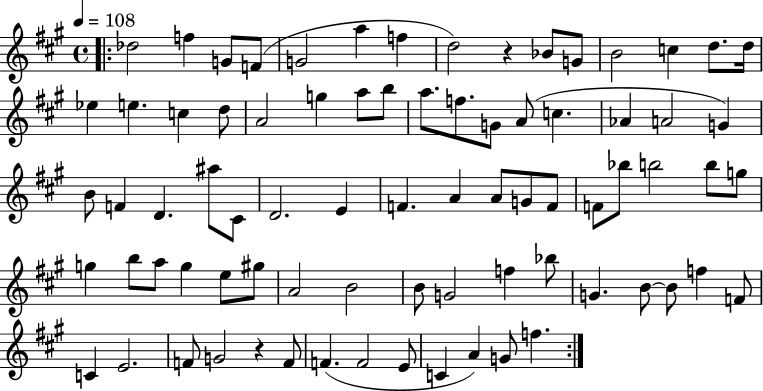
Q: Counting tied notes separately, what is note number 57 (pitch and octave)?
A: G4